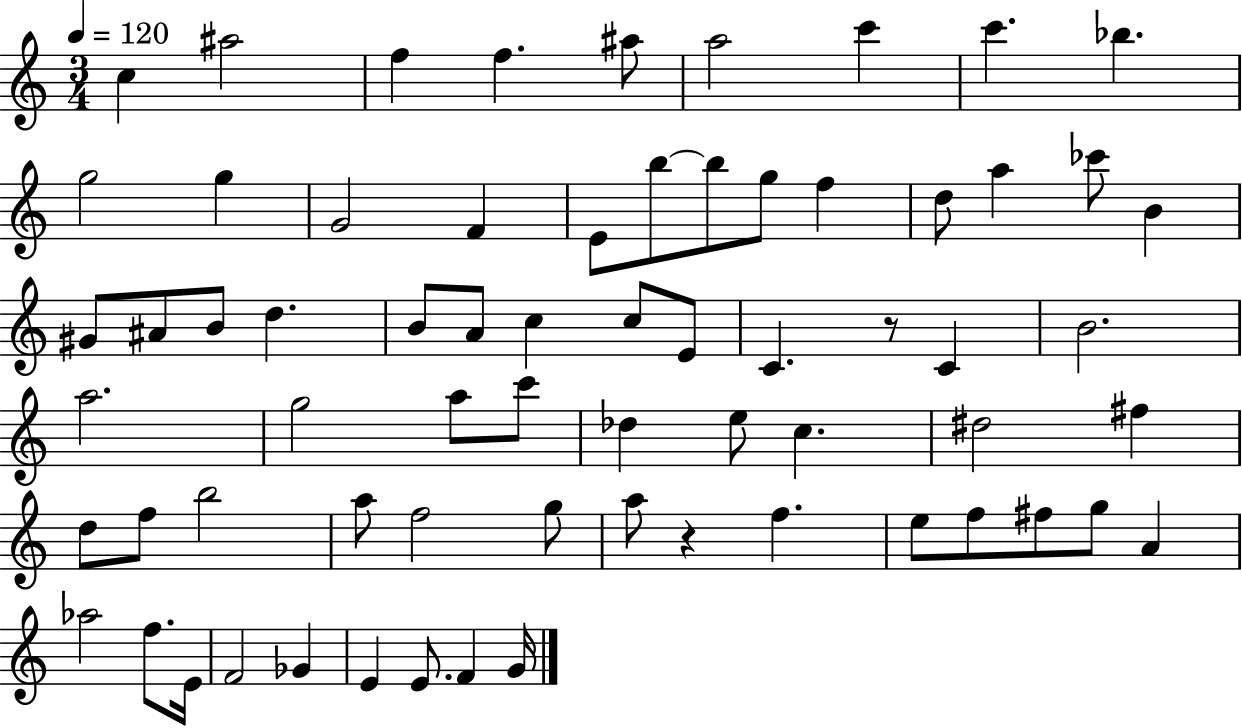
C5/q A#5/h F5/q F5/q. A#5/e A5/h C6/q C6/q. Bb5/q. G5/h G5/q G4/h F4/q E4/e B5/e B5/e G5/e F5/q D5/e A5/q Cb6/e B4/q G#4/e A#4/e B4/e D5/q. B4/e A4/e C5/q C5/e E4/e C4/q. R/e C4/q B4/h. A5/h. G5/h A5/e C6/e Db5/q E5/e C5/q. D#5/h F#5/q D5/e F5/e B5/h A5/e F5/h G5/e A5/e R/q F5/q. E5/e F5/e F#5/e G5/e A4/q Ab5/h F5/e. E4/s F4/h Gb4/q E4/q E4/e. F4/q G4/s